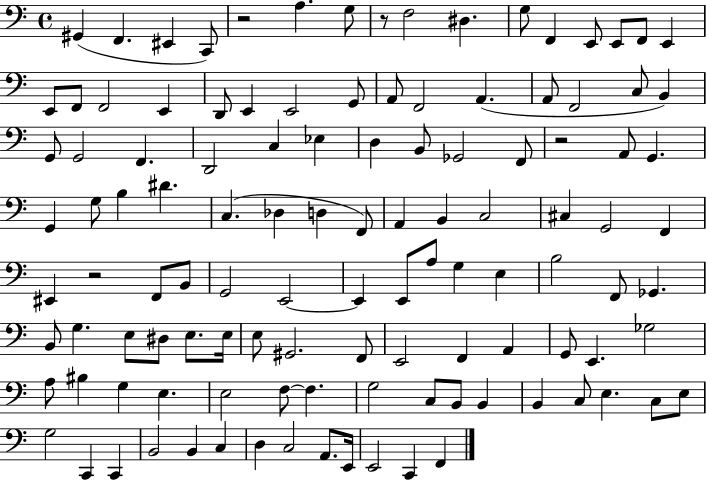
X:1
T:
M:C
L:1/8
K:C clef=bass
(^G,,2 F,,3 ^E,,2 C,,) | z4 A,3 G, | z F,4 ^D,3 | G, F,,2 E,, E,, F,, E,,2 |
E,, F,, F,,4 E,,2 | D,, E,,2 E,,4 G,, | A,, F,,4 (A,,3 | A,, F,,4 C, B,,2) |
G,, G,,4 F,,3 | D,,4 C,2 _E,2 | D,2 B,, _G,,4 F,, | z4 A,, G,,3 |
G,,2 G, B,2 ^D3 | (C,3 _D,2 =D,2 F,,) | A,,2 B,,2 C,4 | ^C,2 G,,4 F,,2 |
^E,,2 z4 F,, B,, | G,,4 E,,4- | E,,2 E,, A, G,2 E,2 | B,4 F,, _G,,3 |
B,, G,3 E, ^D, E,3/2 E,/2 | E, ^G,,6 F,, | E,,4 F,,2 A,,2 | G,, E,,3 _G,4 |
A, ^B,2 G,2 E,3 | E,4 F,- F,3 | G,4 C, B,, B,,2 | B,,2 C, E,3 C, E, |
G,4 C,,2 C,,2 | B,,4 B,,2 C,2 | D,2 C,4 A,,3/2 E,,/2 | E,,4 C,,2 F,,2 |]